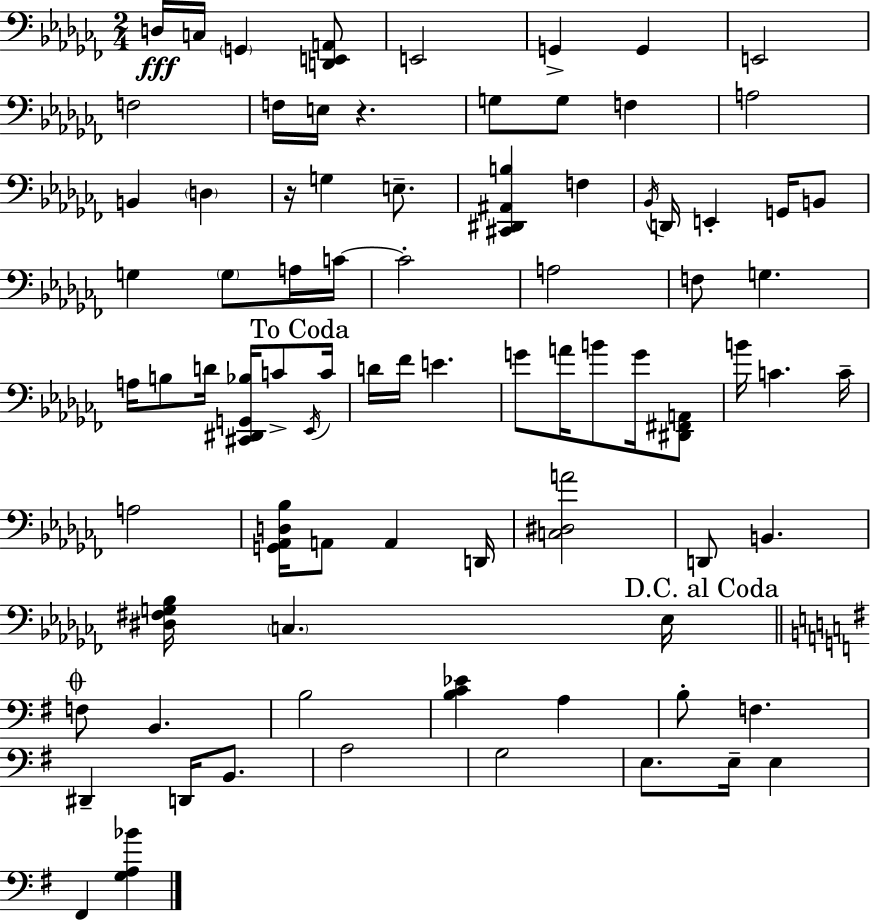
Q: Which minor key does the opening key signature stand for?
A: Ab minor